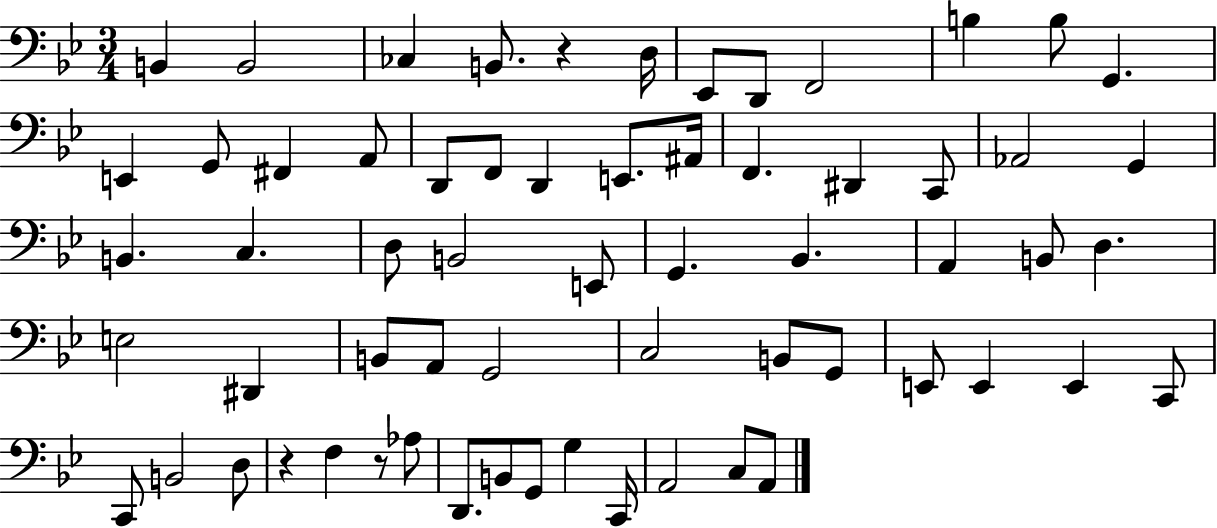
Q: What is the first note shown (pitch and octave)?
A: B2